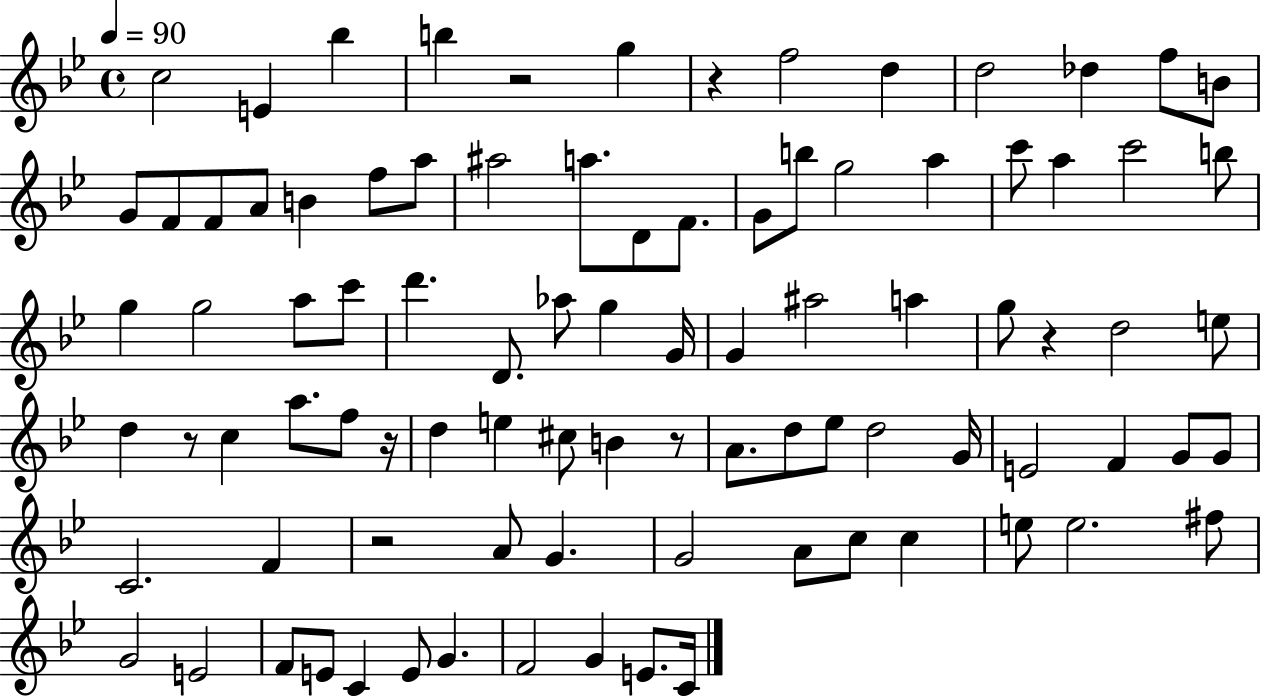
X:1
T:
M:C
L:1/8
Q:1/4=90
K:Bb
c4 =E2 b2 | =b2 z4 g2 | z2 f4 d2 | d4 _d2 f =B |
G F F A =B2 f a | ^a4 =a3/2 D F3/2 | G =b g4 a2 | c' a2 c'4 =b |
g2 g4 a c' | d'3 D3/2 _a g2 G/2 | G2 ^a4 =a2 | g z2 d4 =e |
d2 z c2 a3/2 f z/2 | d2 =e2 ^c =B2 z | A3/2 d e d4 G/2 | =E4 F2 G G |
C6 F2 | z4 A G3 | G4 A c c2 | =e =e6 ^f |
G4 =E4 | F =E C2 =E G3 | F4 G2 =E3/2 C/2 |]